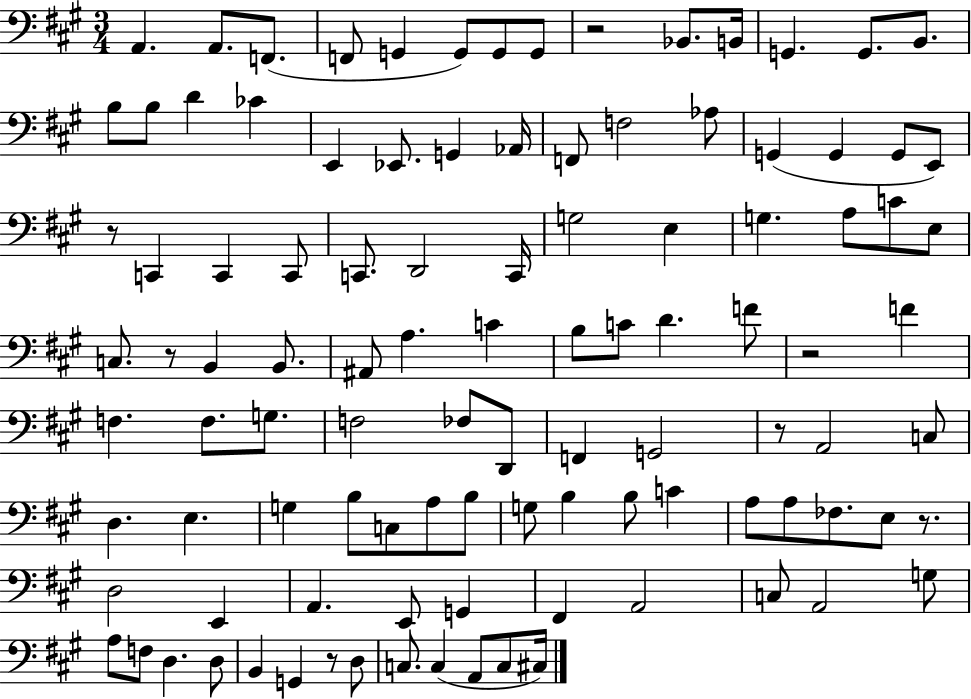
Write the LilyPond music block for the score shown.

{
  \clef bass
  \numericTimeSignature
  \time 3/4
  \key a \major
  a,4. a,8. f,8.( | f,8 g,4 g,8) g,8 g,8 | r2 bes,8. b,16 | g,4. g,8. b,8. | \break b8 b8 d'4 ces'4 | e,4 ees,8. g,4 aes,16 | f,8 f2 aes8 | g,4( g,4 g,8 e,8) | \break r8 c,4 c,4 c,8 | c,8. d,2 c,16 | g2 e4 | g4. a8 c'8 e8 | \break c8. r8 b,4 b,8. | ais,8 a4. c'4 | b8 c'8 d'4. f'8 | r2 f'4 | \break f4. f8. g8. | f2 fes8 d,8 | f,4 g,2 | r8 a,2 c8 | \break d4. e4. | g4 b8 c8 a8 b8 | g8 b4 b8 c'4 | a8 a8 fes8. e8 r8. | \break d2 e,4 | a,4. e,8 g,4 | fis,4 a,2 | c8 a,2 g8 | \break a8 f8 d4. d8 | b,4 g,4 r8 d8 | c8. c4( a,8 c8 cis16) | \bar "|."
}